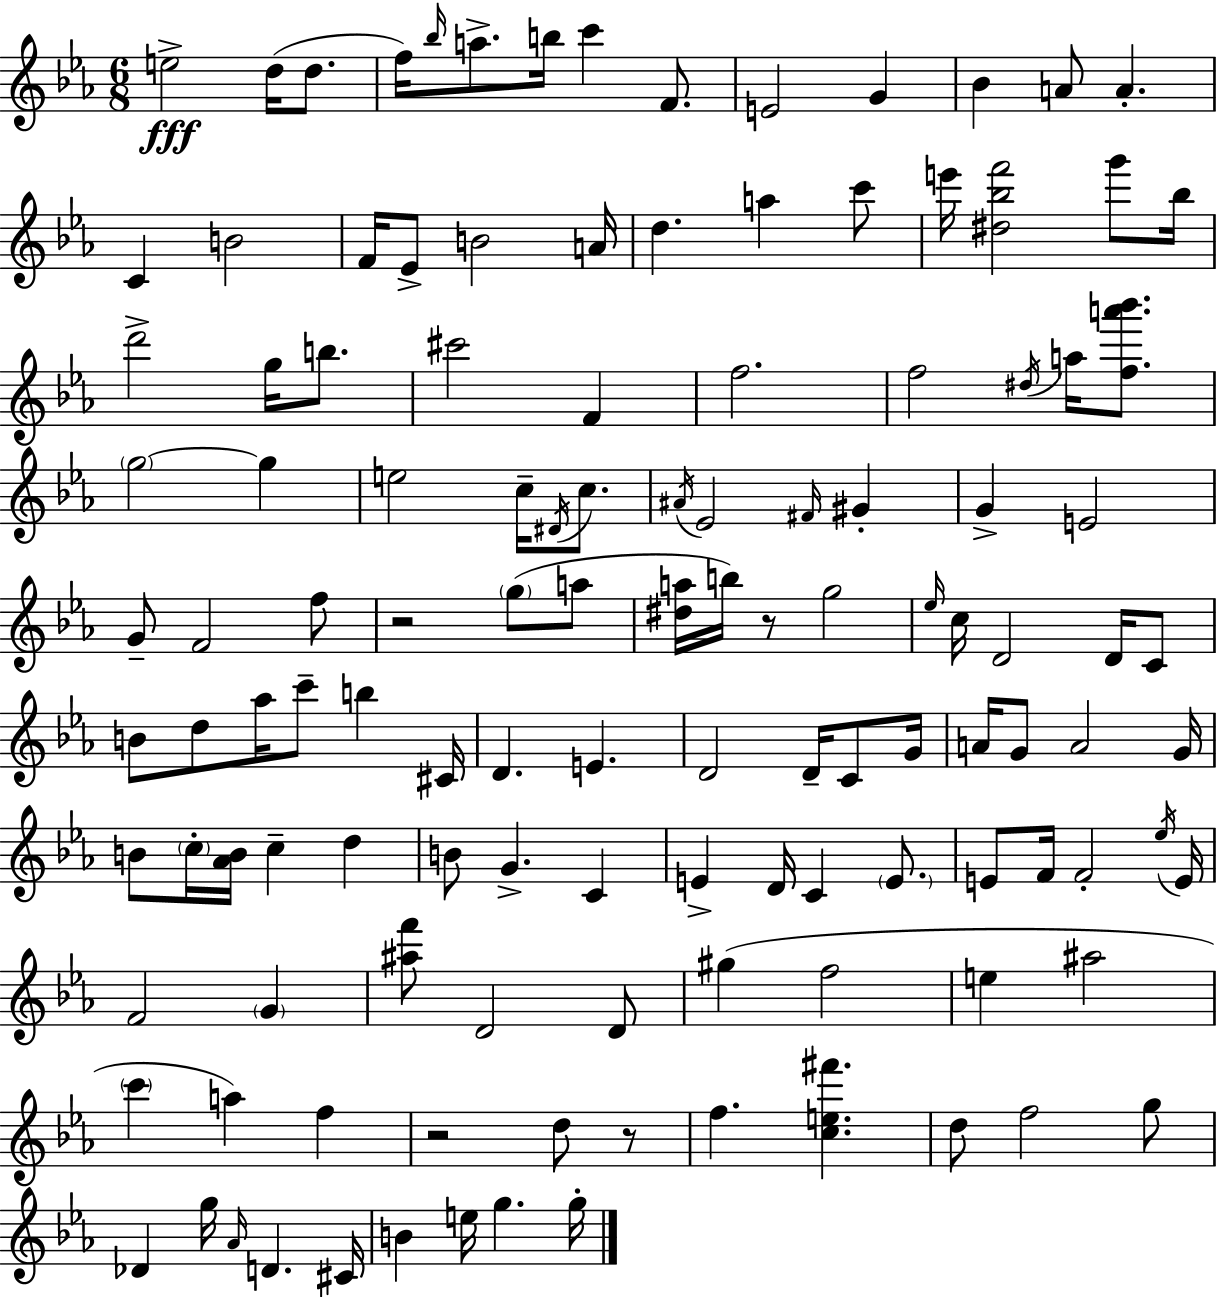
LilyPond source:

{
  \clef treble
  \numericTimeSignature
  \time 6/8
  \key c \minor
  e''2->\fff d''16( d''8. | f''16) \grace { bes''16 } a''8.-> b''16 c'''4 f'8. | e'2 g'4 | bes'4 a'8 a'4.-. | \break c'4 b'2 | f'16 ees'8-> b'2 a'16 | d''4. a''4 c'''8 | e'''16 <dis'' bes'' f'''>2 g'''8 bes''16 | \break d'''2-> g''16 b''8. | cis'''2 f'4 | f''2. | f''2 \acciaccatura { dis''16 } a''16 <f'' a''' bes'''>8. | \break \parenthesize g''2~ g''4 | e''2 c''16-- \acciaccatura { dis'16 } c''8. | \acciaccatura { ais'16 } ees'2 \grace { fis'16 } gis'4-. | g'4-> e'2 | \break g'8-- f'2 f''8 | r2 \parenthesize g''8( a''8 | <dis'' a''>16 b''16) r8 g''2 | \grace { ees''16 } c''16 d'2 d'16 c'8 | \break b'8 d''8 aes''16 c'''8-- b''4 cis'16 | d'4. e'4. | d'2 d'16-- c'8 g'16 | a'16 g'8 a'2 g'16 | \break b'8 \parenthesize c''16-. <aes' b'>16 c''4-- d''4 | b'8 g'4.-> c'4 | e'4-> d'16 c'4 \parenthesize e'8. | e'8 f'16 f'2-. \acciaccatura { ees''16 } e'16 | \break f'2 \parenthesize g'4 | <ais'' f'''>8 d'2 d'8 | gis''4( f''2 | e''4 ais''2 | \break \parenthesize c'''4 a''4) f''4 | r2 d''8 r8 | f''4. <c'' e'' fis'''>4. | d''8 f''2 g''8 | \break des'4 g''16 \grace { aes'16 } d'4. cis'16 | b'4 e''16 g''4. g''16-. | \bar "|."
}